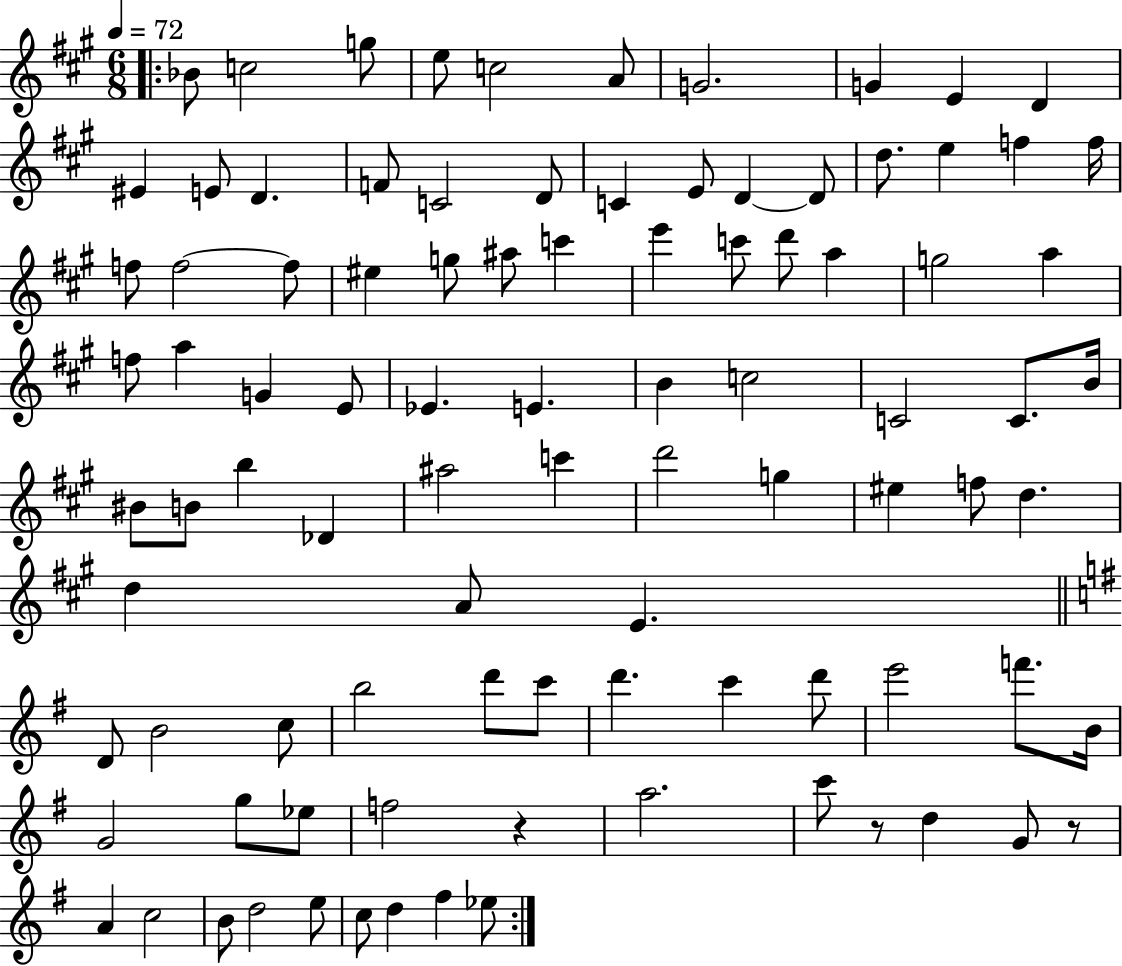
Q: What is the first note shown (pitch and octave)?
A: Bb4